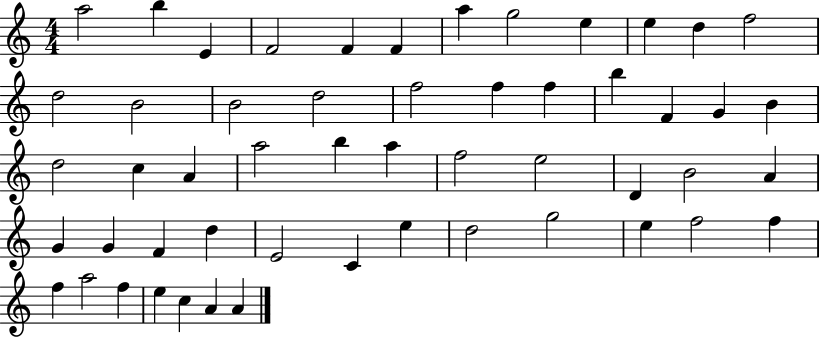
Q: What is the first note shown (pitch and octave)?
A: A5